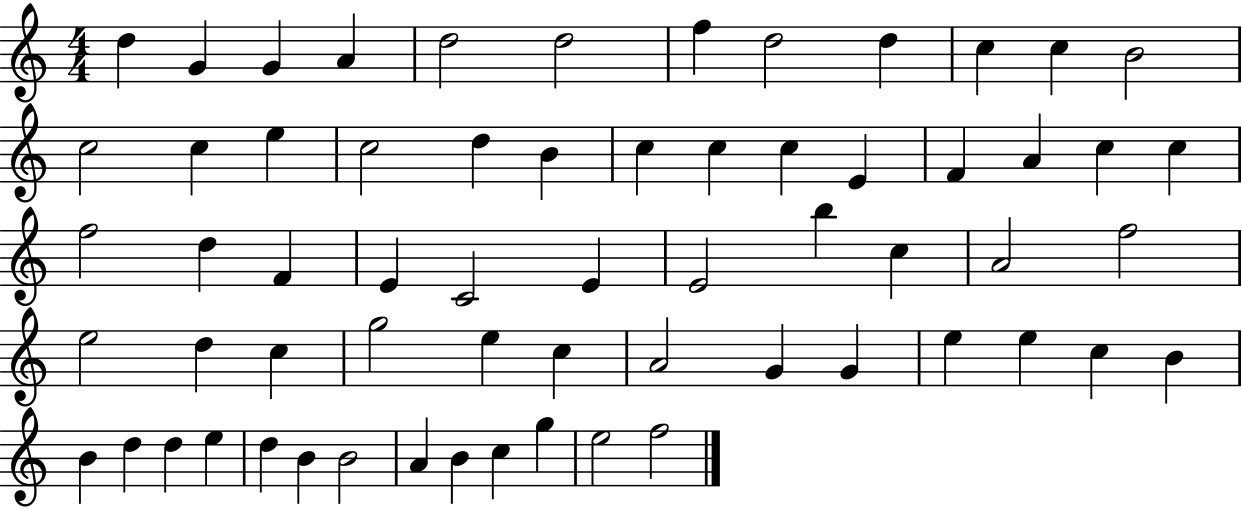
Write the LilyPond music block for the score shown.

{
  \clef treble
  \numericTimeSignature
  \time 4/4
  \key c \major
  d''4 g'4 g'4 a'4 | d''2 d''2 | f''4 d''2 d''4 | c''4 c''4 b'2 | \break c''2 c''4 e''4 | c''2 d''4 b'4 | c''4 c''4 c''4 e'4 | f'4 a'4 c''4 c''4 | \break f''2 d''4 f'4 | e'4 c'2 e'4 | e'2 b''4 c''4 | a'2 f''2 | \break e''2 d''4 c''4 | g''2 e''4 c''4 | a'2 g'4 g'4 | e''4 e''4 c''4 b'4 | \break b'4 d''4 d''4 e''4 | d''4 b'4 b'2 | a'4 b'4 c''4 g''4 | e''2 f''2 | \break \bar "|."
}